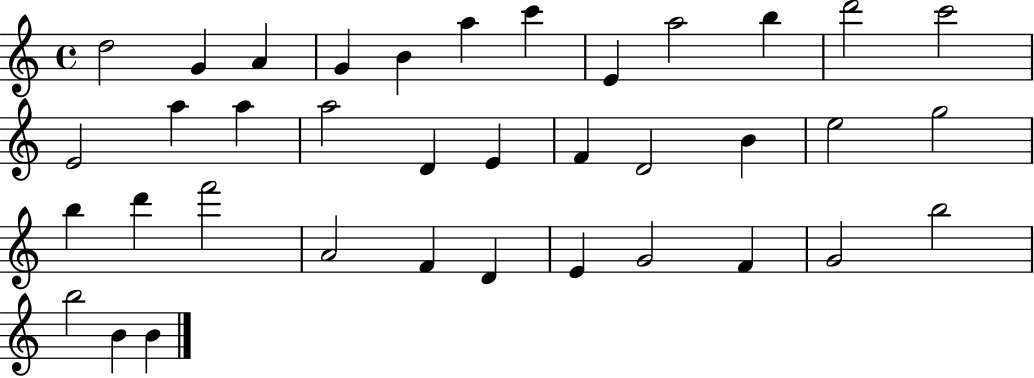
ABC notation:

X:1
T:
M:C
L:1/8
K:C
d4 G2 A2 | G2 B2 a2 c'2 | E2 a4 b2 | d'4 c'4 |
E4 a2 a2 | a4 D2 E2 | F2 D4 B2 | e4 g4 |
b2 d'2 f'4 | A4 F2 D2 | E2 G4 F2 | G4 b4 |
b4 B2 B2 |]